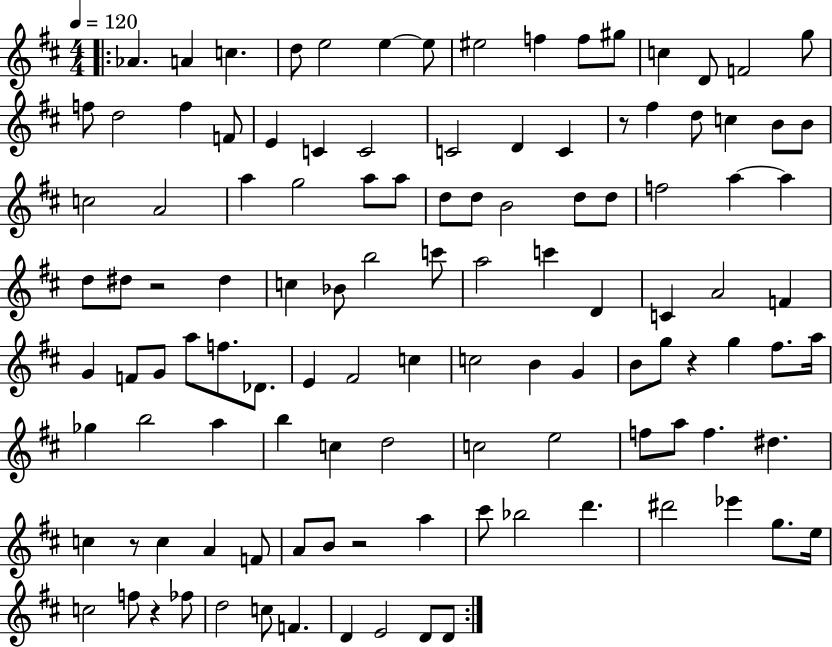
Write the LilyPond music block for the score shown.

{
  \clef treble
  \numericTimeSignature
  \time 4/4
  \key d \major
  \tempo 4 = 120
  \repeat volta 2 { \bar ".|:" aes'4. a'4 c''4. | d''8 e''2 e''4~ e''8 | eis''2 f''4 f''8 gis''8 | c''4 d'8 f'2 g''8 | \break f''8 d''2 f''4 f'8 | e'4 c'4 c'2 | c'2 d'4 c'4 | r8 fis''4 d''8 c''4 b'8 b'8 | \break c''2 a'2 | a''4 g''2 a''8 a''8 | d''8 d''8 b'2 d''8 d''8 | f''2 a''4~ a''4 | \break d''8 dis''8 r2 dis''4 | c''4 bes'8 b''2 c'''8 | a''2 c'''4 d'4 | c'4 a'2 f'4 | \break g'4 f'8 g'8 a''8 f''8. des'8. | e'4 fis'2 c''4 | c''2 b'4 g'4 | b'8 g''8 r4 g''4 fis''8. a''16 | \break ges''4 b''2 a''4 | b''4 c''4 d''2 | c''2 e''2 | f''8 a''8 f''4. dis''4. | \break c''4 r8 c''4 a'4 f'8 | a'8 b'8 r2 a''4 | cis'''8 bes''2 d'''4. | dis'''2 ees'''4 g''8. e''16 | \break c''2 f''8 r4 fes''8 | d''2 c''8 f'4. | d'4 e'2 d'8 d'8 | }
}